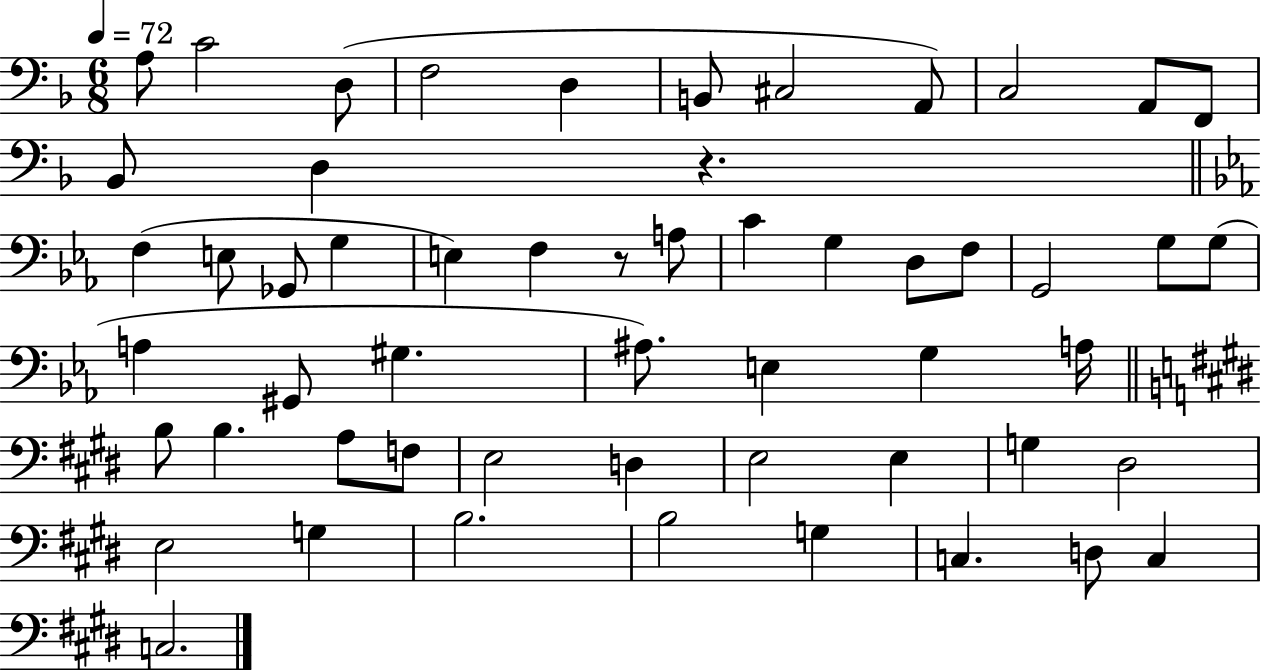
{
  \clef bass
  \numericTimeSignature
  \time 6/8
  \key f \major
  \tempo 4 = 72
  a8 c'2 d8( | f2 d4 | b,8 cis2 a,8) | c2 a,8 f,8 | \break bes,8 d4 r4. | \bar "||" \break \key ees \major f4( e8 ges,8 g4 | e4) f4 r8 a8 | c'4 g4 d8 f8 | g,2 g8 g8( | \break a4 gis,8 gis4. | ais8.) e4 g4 a16 | \bar "||" \break \key e \major b8 b4. a8 f8 | e2 d4 | e2 e4 | g4 dis2 | \break e2 g4 | b2. | b2 g4 | c4. d8 c4 | \break c2. | \bar "|."
}